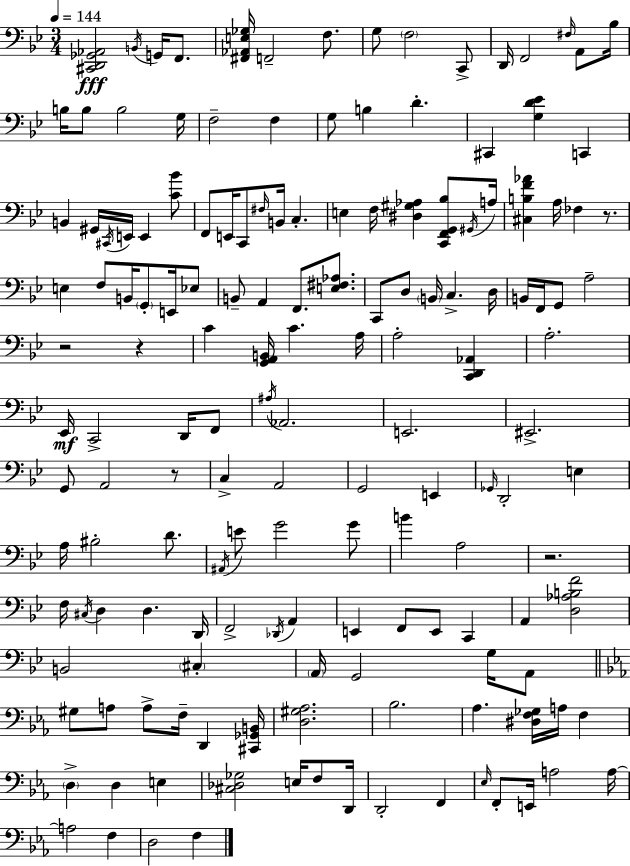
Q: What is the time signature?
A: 3/4